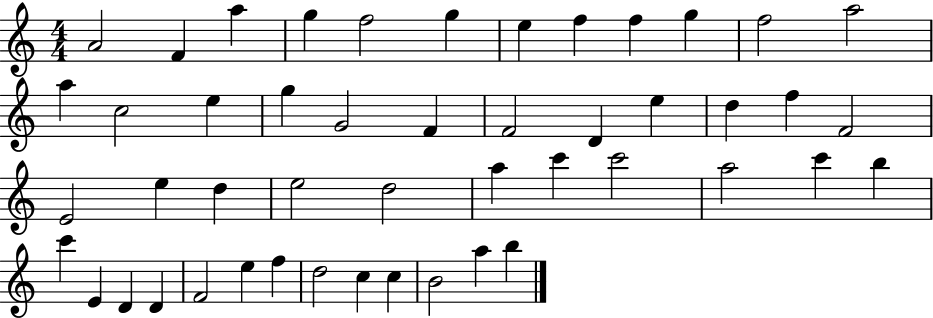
{
  \clef treble
  \numericTimeSignature
  \time 4/4
  \key c \major
  a'2 f'4 a''4 | g''4 f''2 g''4 | e''4 f''4 f''4 g''4 | f''2 a''2 | \break a''4 c''2 e''4 | g''4 g'2 f'4 | f'2 d'4 e''4 | d''4 f''4 f'2 | \break e'2 e''4 d''4 | e''2 d''2 | a''4 c'''4 c'''2 | a''2 c'''4 b''4 | \break c'''4 e'4 d'4 d'4 | f'2 e''4 f''4 | d''2 c''4 c''4 | b'2 a''4 b''4 | \break \bar "|."
}